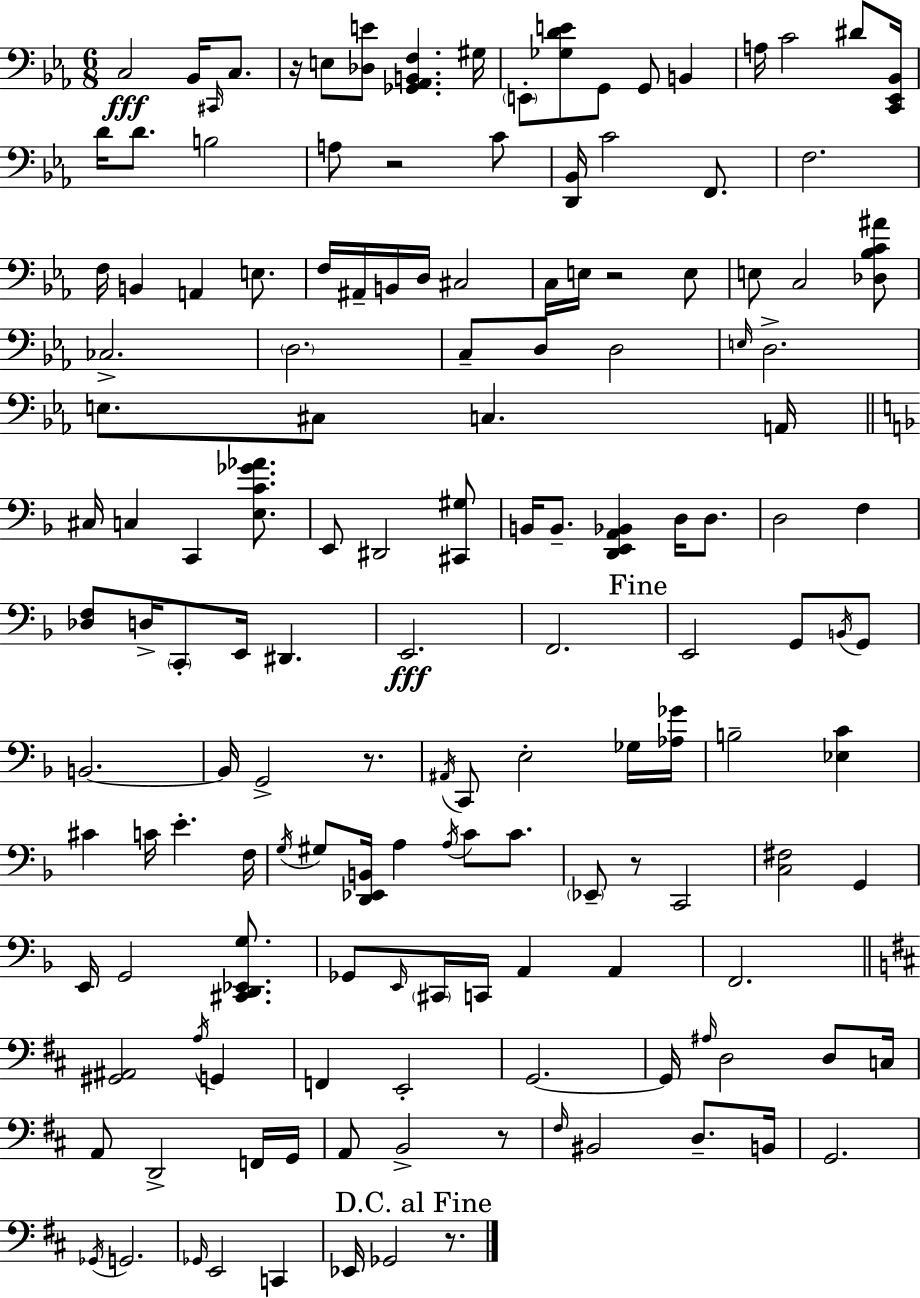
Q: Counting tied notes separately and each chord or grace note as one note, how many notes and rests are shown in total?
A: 148